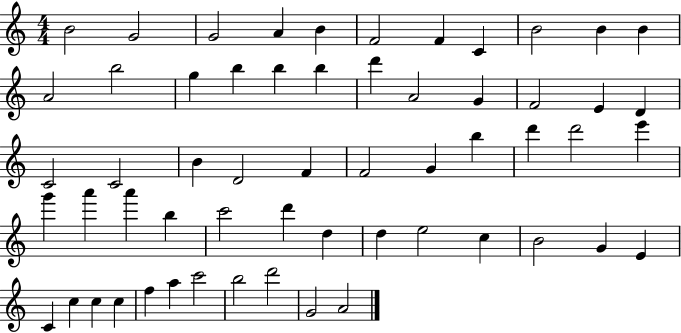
X:1
T:
M:4/4
L:1/8
K:C
B4 G4 | G4 A2 B2 | F4 F2 C2 | B4 B2 B2 |
A4 b4 | g2 b2 b2 b2 | d'2 A4 G2 | F4 E2 D2 |
C4 C4 | B2 D4 F2 | F4 G2 b2 | d'2 d'4 e'2 |
g'2 a'2 a'2 b2 | c'4 d'2 d2 | d2 e4 c2 | B4 G2 E2 |
C2 c2 c2 c2 | f2 a2 c'4 | b4 d'4 | G4 A4 |]